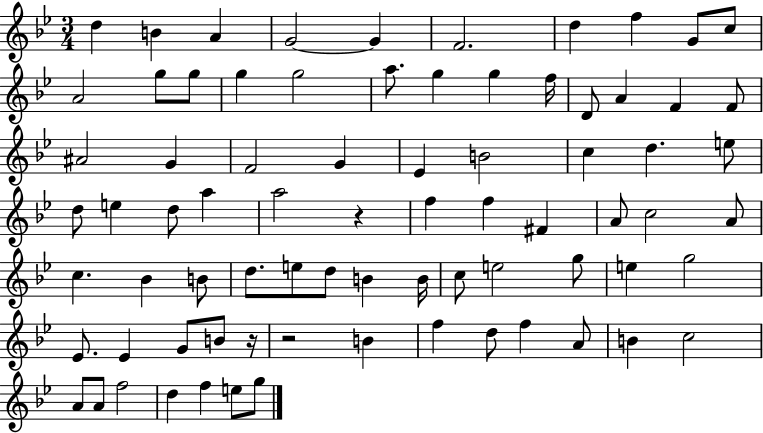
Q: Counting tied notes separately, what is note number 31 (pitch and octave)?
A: D5